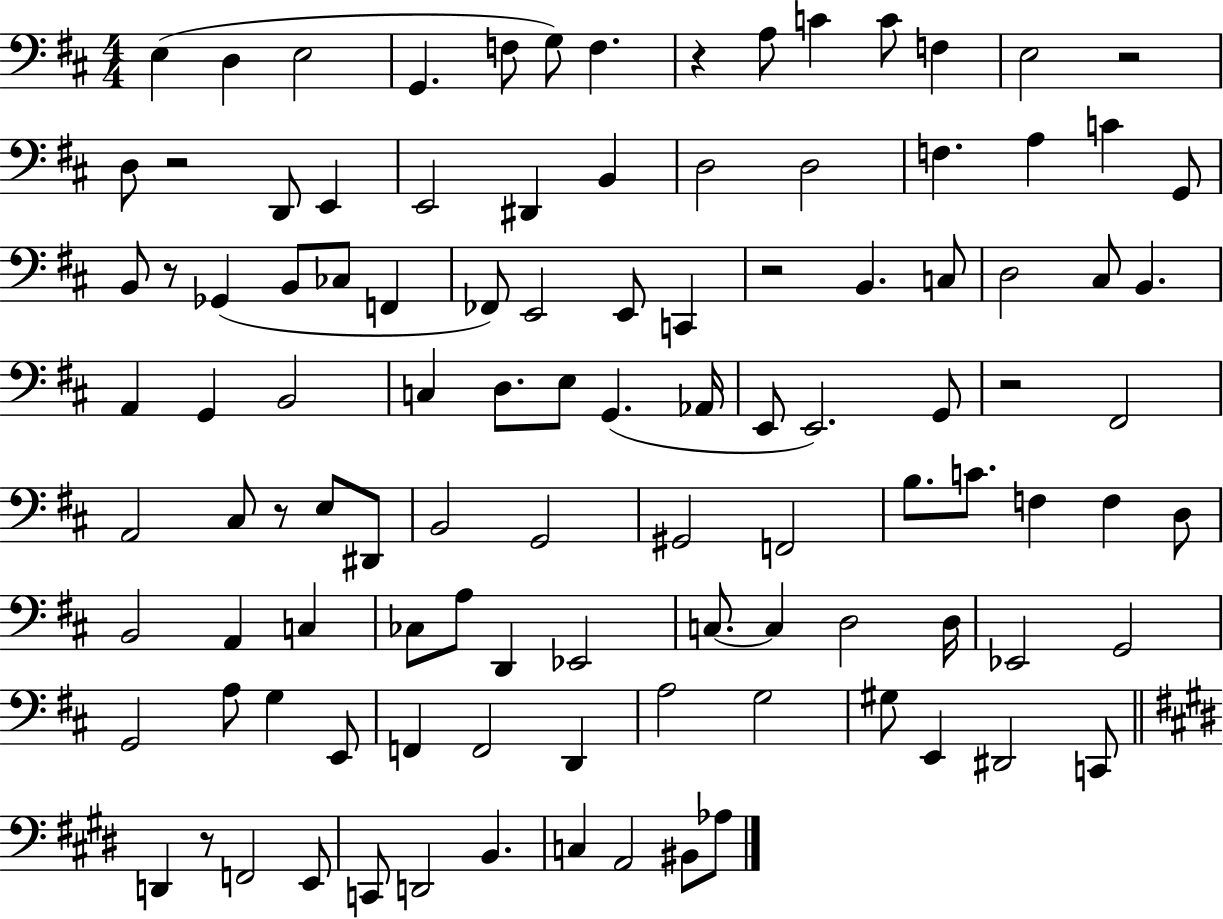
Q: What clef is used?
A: bass